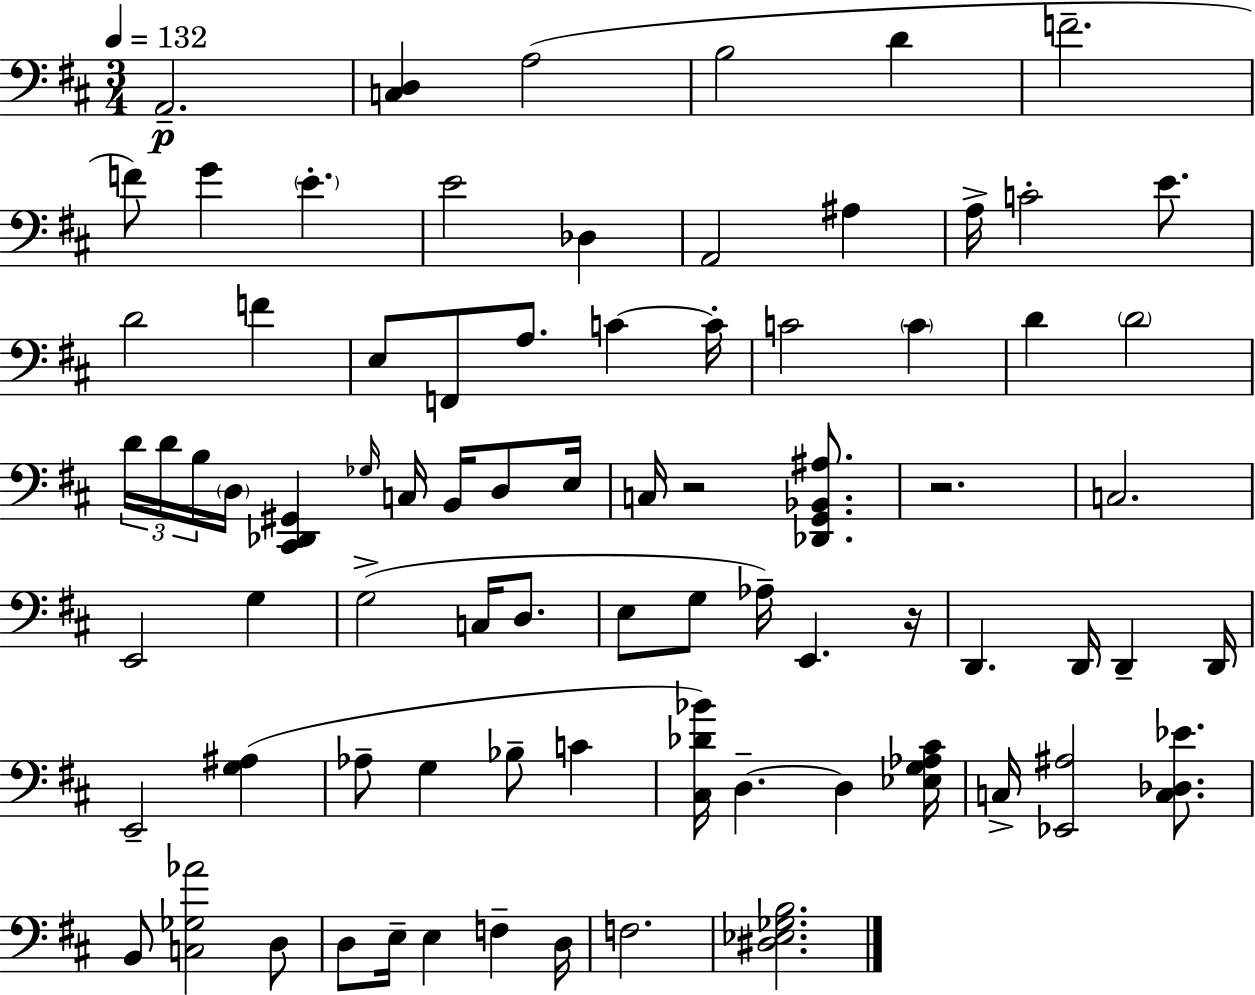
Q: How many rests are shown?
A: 3